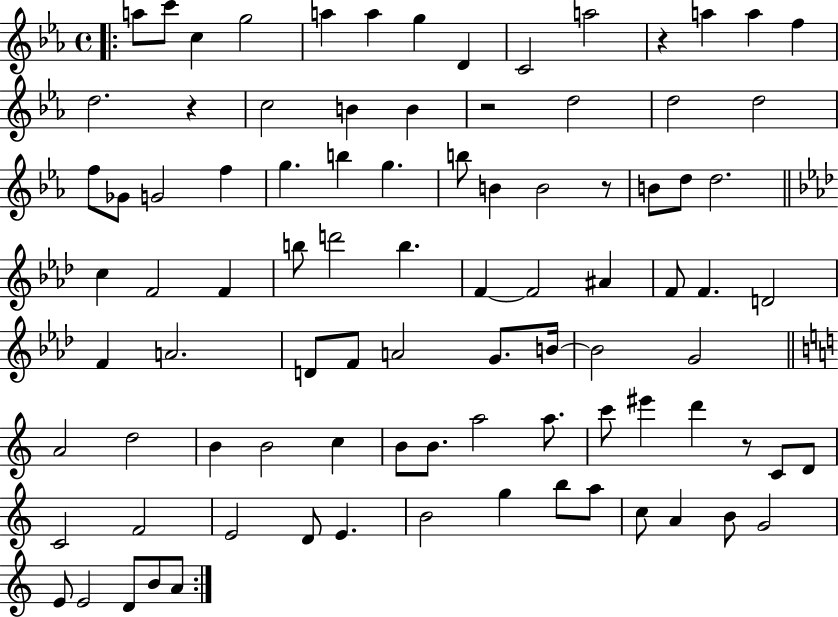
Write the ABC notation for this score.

X:1
T:
M:C
L:1/8
K:Eb
|: =a c' c2 g4 | =a2 =a2 g2 D2 | C4 =a4 | z2 =a2 =a2 f2 |
d6 z2 | c4 =B2 =B2 | z4 d4 | d4 d4 |
f _G =G4 f2 | g3 =b2 g3 | =b =B2 =B4 z | =B d d6 ||
K:Fm
c2 F4 F2 | =b =d'4 =b3 | F2- F4 ^A2 | F F3 =D4 |
F2 =A6 | =D F =A4 G3/2 =B/2- | =B4 G4 ||
K:C
A4 d4 | B2 B4 c2 | B B3/2 a4 a3/2 | c' ^e'2 d'2 z C D |
C4 F4 | E4 D E3 | B4 g2 b a | c A2 B G4 |
E E4 D B A :|